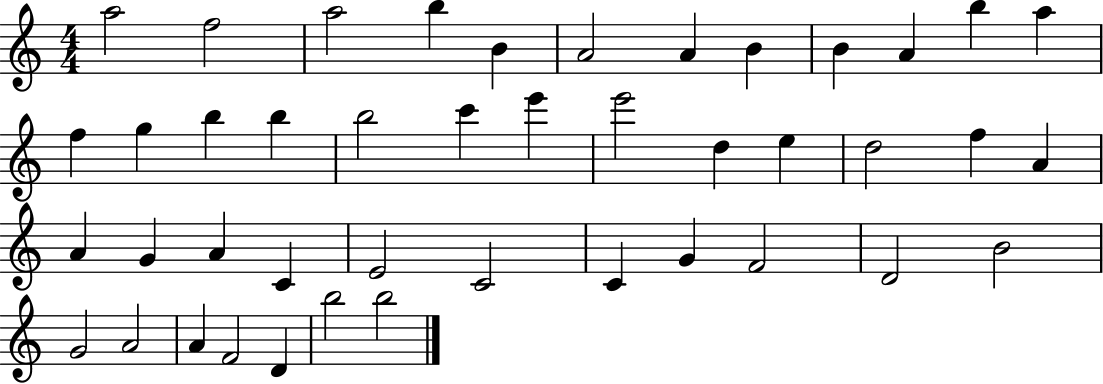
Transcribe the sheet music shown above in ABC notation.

X:1
T:
M:4/4
L:1/8
K:C
a4 f4 | a4 b2 B2 | A4 A2 B2 | B2 A2 b2 a2 |
f2 g2 b2 b2 | b4 c'2 e'2 | e'4 d2 e2 | d4 f2 A2 |
A2 G2 A2 C2 | E4 C4 | C2 G2 F4 | D4 B4 |
G4 A4 | A2 F4 D2 | b4 b4 |]